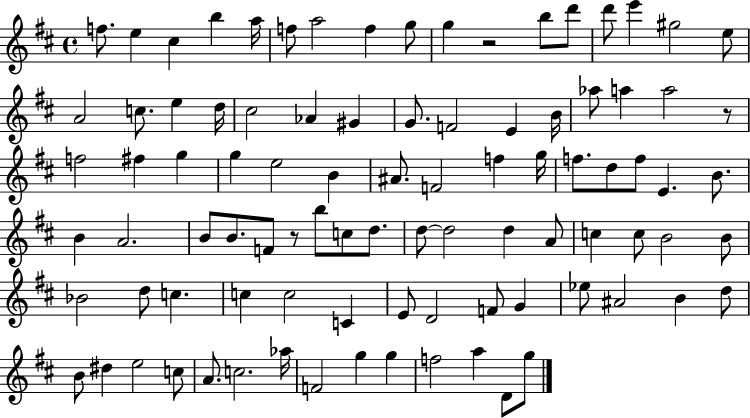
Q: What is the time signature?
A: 4/4